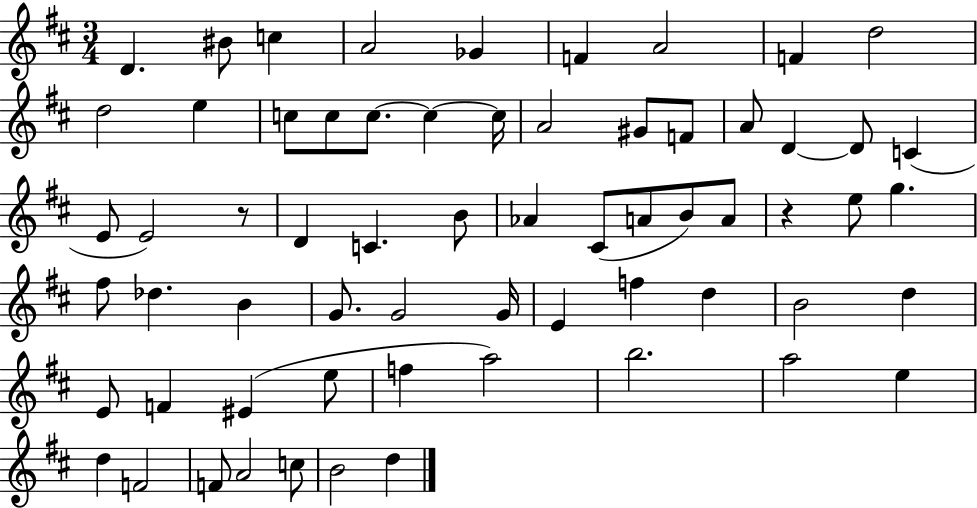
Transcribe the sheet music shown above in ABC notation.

X:1
T:
M:3/4
L:1/8
K:D
D3 ^B =c2 | A4 _G2 | =F2 A4 | =F2 d4 |
d4 e2 | =c =c =c3/2- =c2- =c/2 | A4 ^G =F | A D2- D (=C2 |
E E4) z | D2 =C3 B | _A2 (C =A B) =A | z2 e g3 |
f _d3 B2 | G3/2 G4 G/2 | E2 =f2 d2 | B4 d2 |
E =F2 (^E2 =e | =f2 a4) | b6 | a4 e2 |
d2 =F4 | =F A4 =c | B4 d2 |]